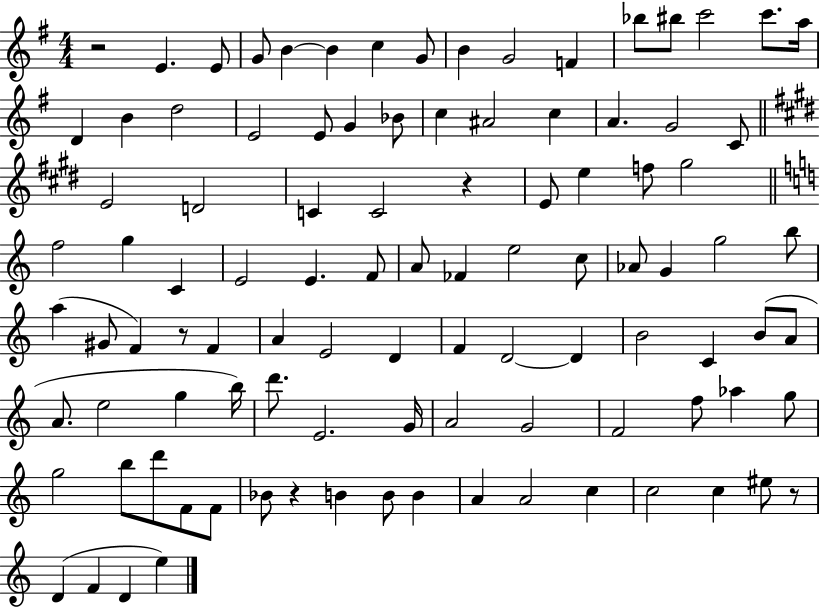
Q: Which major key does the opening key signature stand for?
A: G major